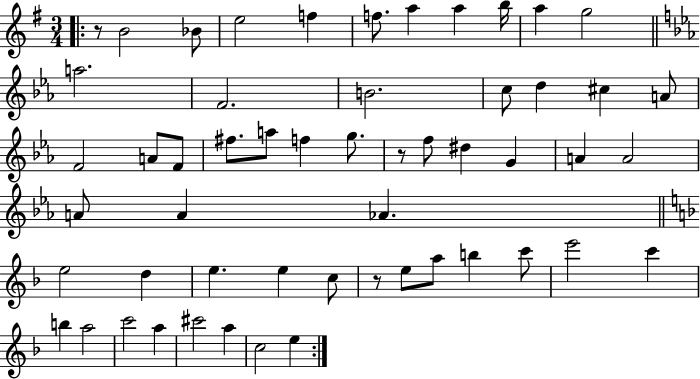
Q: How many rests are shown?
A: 3